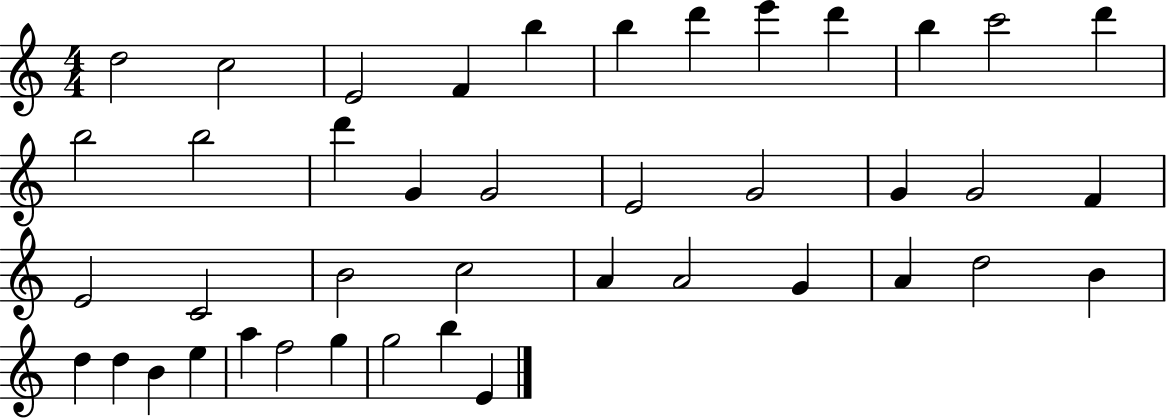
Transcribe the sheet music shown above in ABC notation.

X:1
T:
M:4/4
L:1/8
K:C
d4 c4 | E4 F2 b2 | b2 d'2 e'2 d'2 | b2 c'4 d'2 |
b4 b4 | d'2 G2 G4 | E4 G4 | G2 G4 F2 |
E4 C4 | B4 c4 | A2 A4 G2 | A2 d4 B2 |
d2 d2 B2 e2 | a2 f4 g2 | g4 b2 E2 |]